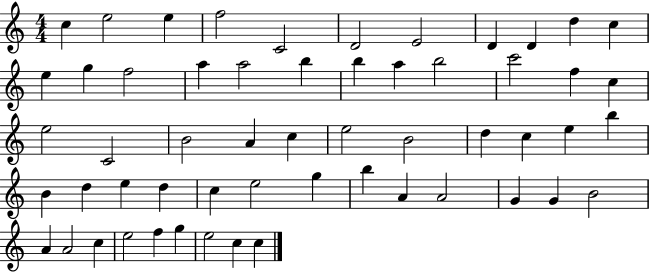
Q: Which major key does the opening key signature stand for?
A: C major